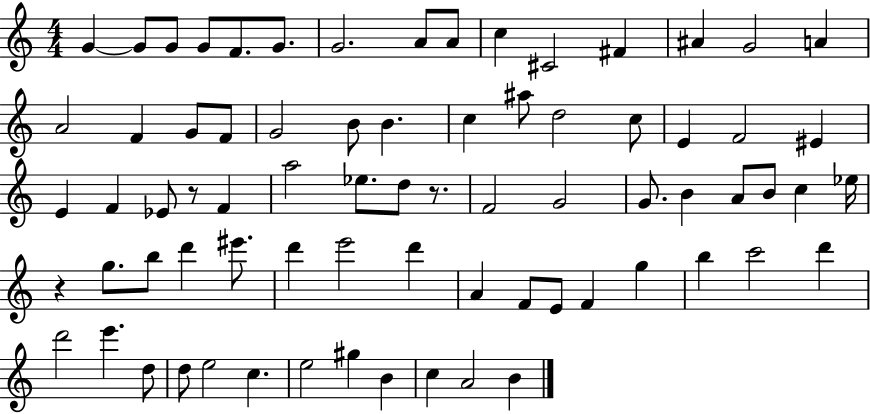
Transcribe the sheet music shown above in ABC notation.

X:1
T:
M:4/4
L:1/8
K:C
G2- G G G F3/2 G3/2 | G6 A A | c2 ^C4 ^F2 | ^A2 G4 =A2 |
A4 F2 G F | G4 B B3 | c2 ^a d4 c | E2 F4 ^E2 |
E2 F2 _E z F2 | a4 _e3/2 d z3/2 | F4 G4 | G3/2 B2 A B c2 _e/2 |
z2 g3/2 b d'2 ^e'3/2 | d'2 e'4 d'2 | A2 F E F2 g2 | b2 c'4 d'2 |
d'4 e'3 d | d e4 c3 | e4 ^g2 B2 | c2 A4 B2 |]